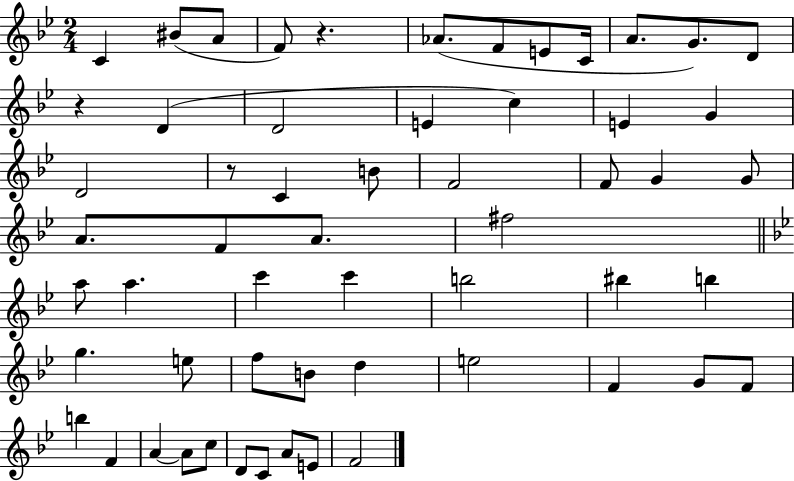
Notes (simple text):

C4/q B#4/e A4/e F4/e R/q. Ab4/e. F4/e E4/e C4/s A4/e. G4/e. D4/e R/q D4/q D4/h E4/q C5/q E4/q G4/q D4/h R/e C4/q B4/e F4/h F4/e G4/q G4/e A4/e. F4/e A4/e. F#5/h A5/e A5/q. C6/q C6/q B5/h B#5/q B5/q G5/q. E5/e F5/e B4/e D5/q E5/h F4/q G4/e F4/e B5/q F4/q A4/q A4/e C5/e D4/e C4/e A4/e E4/e F4/h